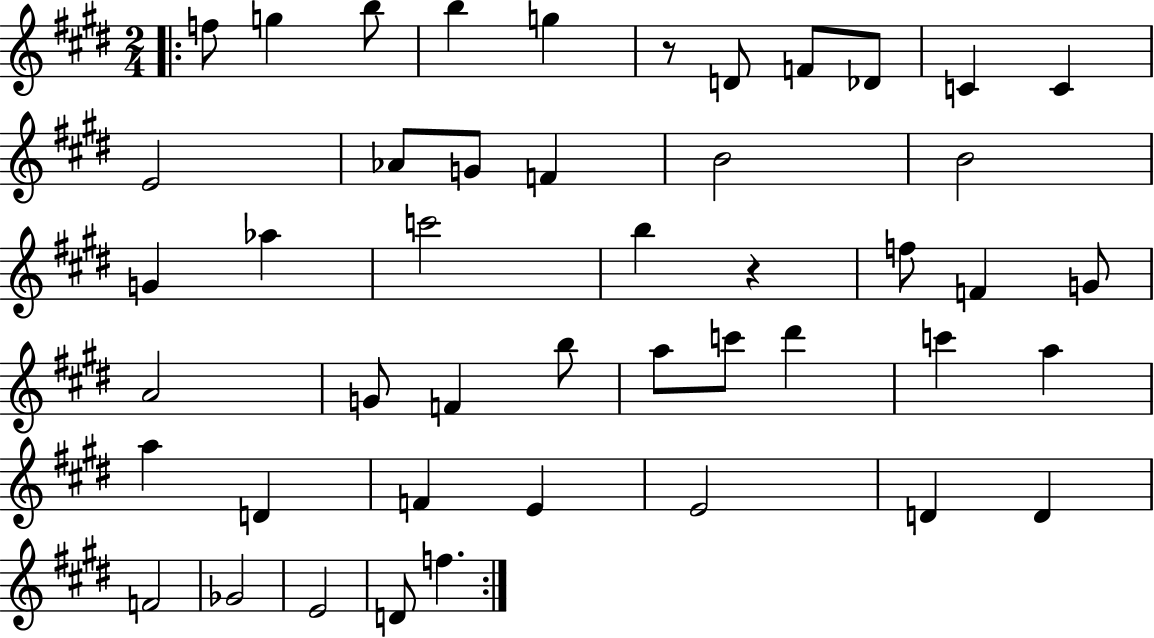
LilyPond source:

{
  \clef treble
  \numericTimeSignature
  \time 2/4
  \key e \major
  \repeat volta 2 { \bar ".|:" f''8 g''4 b''8 | b''4 g''4 | r8 d'8 f'8 des'8 | c'4 c'4 | \break e'2 | aes'8 g'8 f'4 | b'2 | b'2 | \break g'4 aes''4 | c'''2 | b''4 r4 | f''8 f'4 g'8 | \break a'2 | g'8 f'4 b''8 | a''8 c'''8 dis'''4 | c'''4 a''4 | \break a''4 d'4 | f'4 e'4 | e'2 | d'4 d'4 | \break f'2 | ges'2 | e'2 | d'8 f''4. | \break }
}